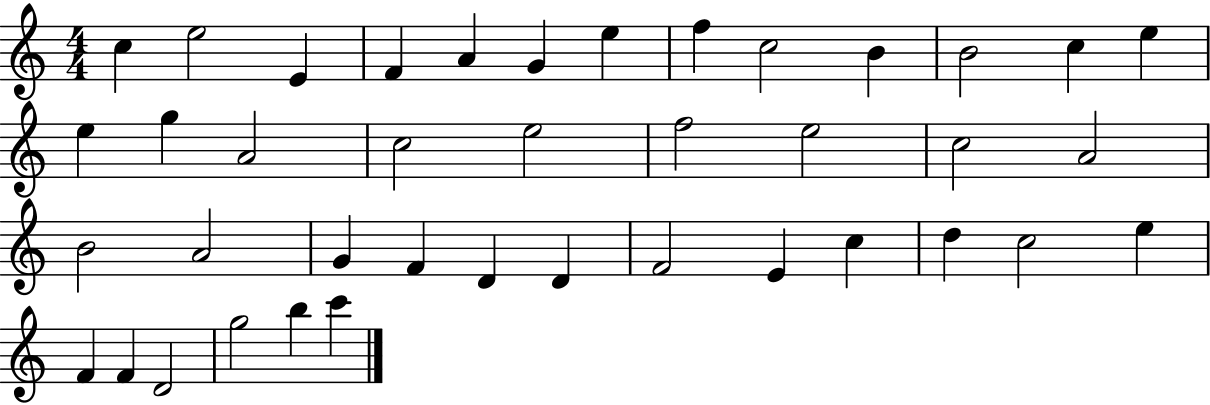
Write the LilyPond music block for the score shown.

{
  \clef treble
  \numericTimeSignature
  \time 4/4
  \key c \major
  c''4 e''2 e'4 | f'4 a'4 g'4 e''4 | f''4 c''2 b'4 | b'2 c''4 e''4 | \break e''4 g''4 a'2 | c''2 e''2 | f''2 e''2 | c''2 a'2 | \break b'2 a'2 | g'4 f'4 d'4 d'4 | f'2 e'4 c''4 | d''4 c''2 e''4 | \break f'4 f'4 d'2 | g''2 b''4 c'''4 | \bar "|."
}